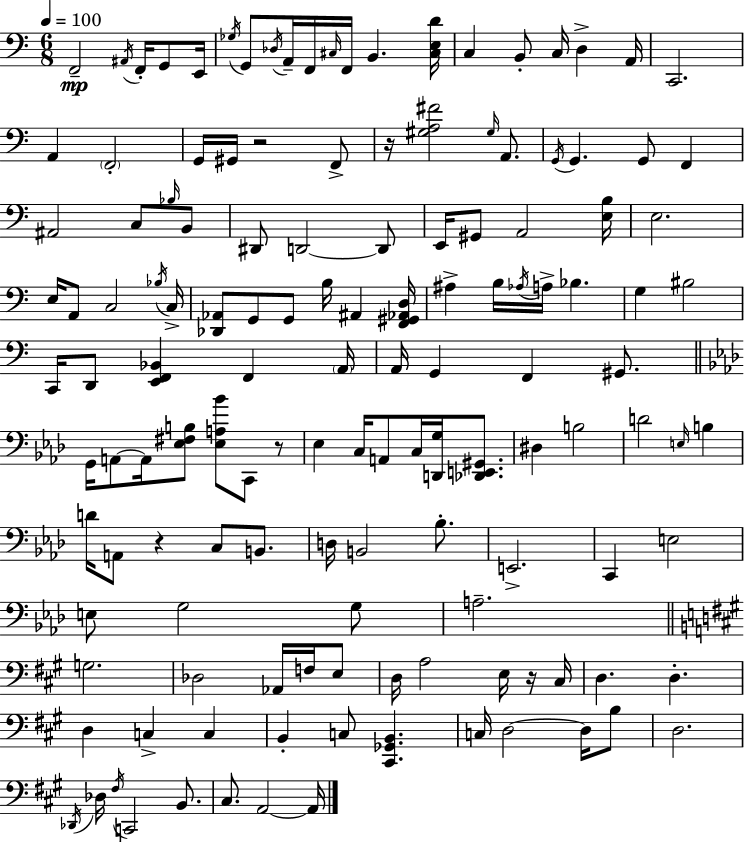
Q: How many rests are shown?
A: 5